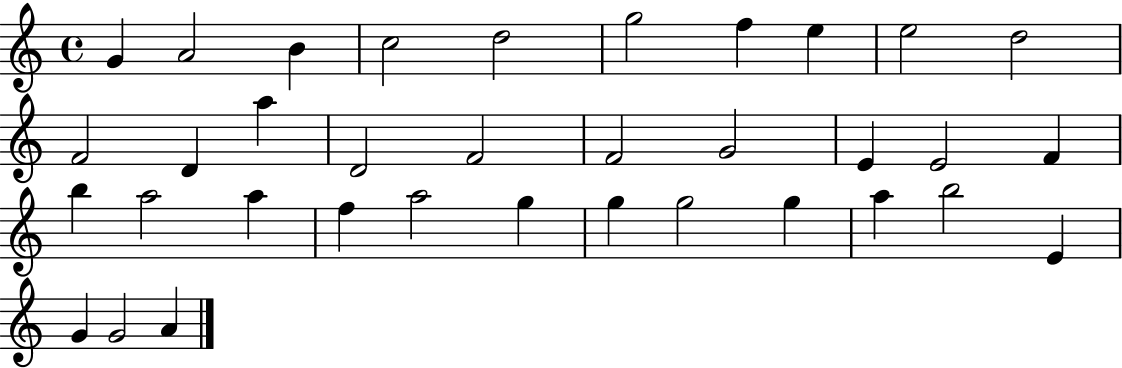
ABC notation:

X:1
T:
M:C
L:1/8
K:C
G2 A4 B2 | c4 d4 | g4 f2 e2 | e4 d4 |
F4 D2 a2 | D4 F4 | F4 G4 | E2 E4 F2 |
b2 a4 a2 | f2 a4 g2 | g2 g4 g2 | a2 b4 E2 |
G2 G4 A2 |]